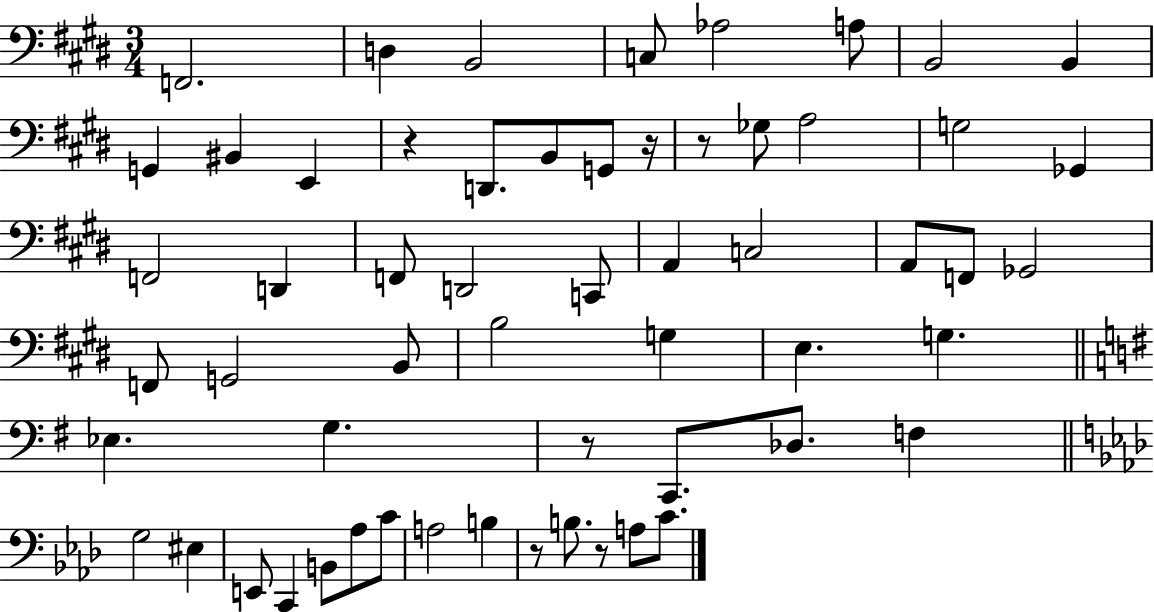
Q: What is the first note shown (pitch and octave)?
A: F2